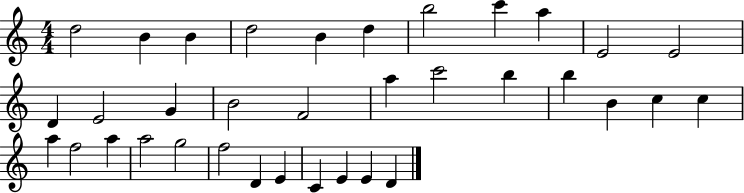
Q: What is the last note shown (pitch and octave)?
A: D4